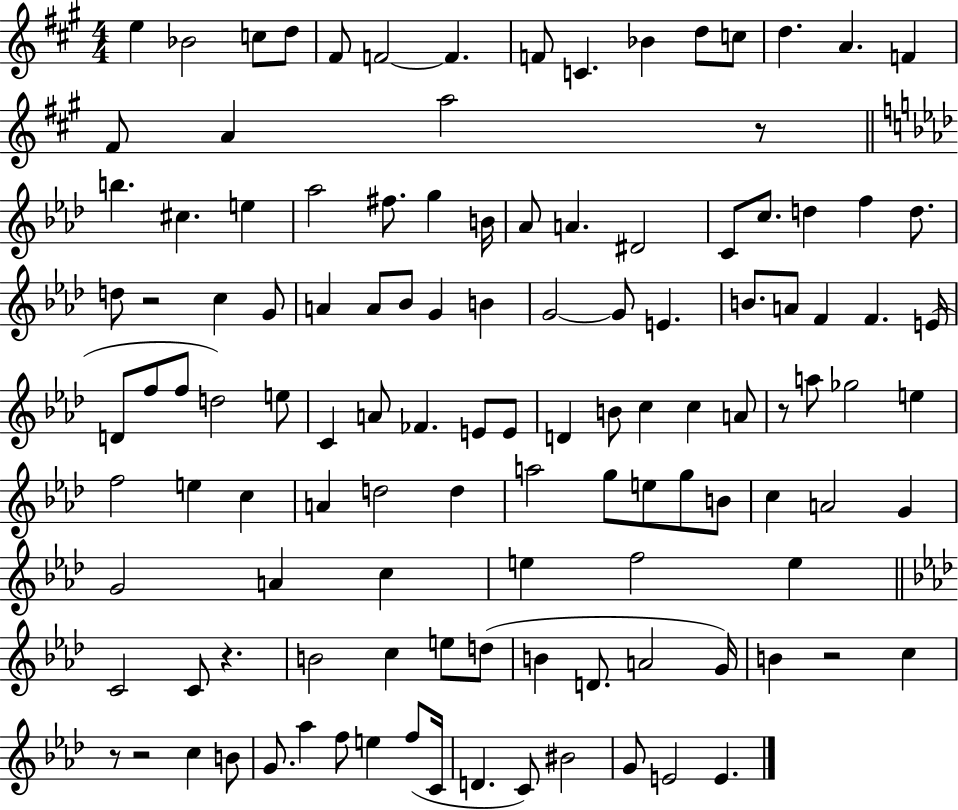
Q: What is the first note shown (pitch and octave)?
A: E5